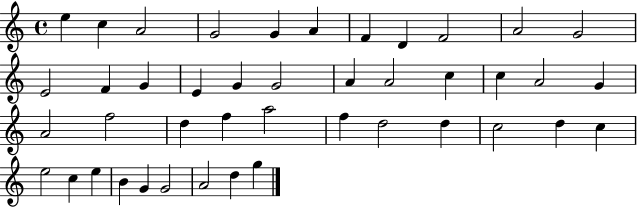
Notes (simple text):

E5/q C5/q A4/h G4/h G4/q A4/q F4/q D4/q F4/h A4/h G4/h E4/h F4/q G4/q E4/q G4/q G4/h A4/q A4/h C5/q C5/q A4/h G4/q A4/h F5/h D5/q F5/q A5/h F5/q D5/h D5/q C5/h D5/q C5/q E5/h C5/q E5/q B4/q G4/q G4/h A4/h D5/q G5/q